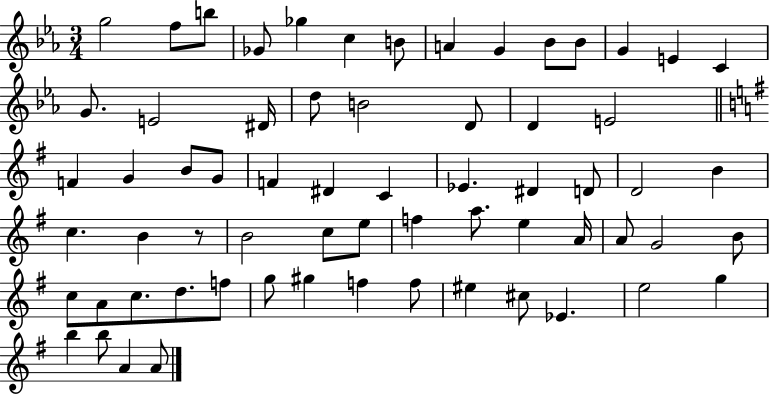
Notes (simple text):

G5/h F5/e B5/e Gb4/e Gb5/q C5/q B4/e A4/q G4/q Bb4/e Bb4/e G4/q E4/q C4/q G4/e. E4/h D#4/s D5/e B4/h D4/e D4/q E4/h F4/q G4/q B4/e G4/e F4/q D#4/q C4/q Eb4/q. D#4/q D4/e D4/h B4/q C5/q. B4/q R/e B4/h C5/e E5/e F5/q A5/e. E5/q A4/s A4/e G4/h B4/e C5/e A4/e C5/e. D5/e. F5/e G5/e G#5/q F5/q F5/e E#5/q C#5/e Eb4/q. E5/h G5/q B5/q B5/e A4/q A4/e